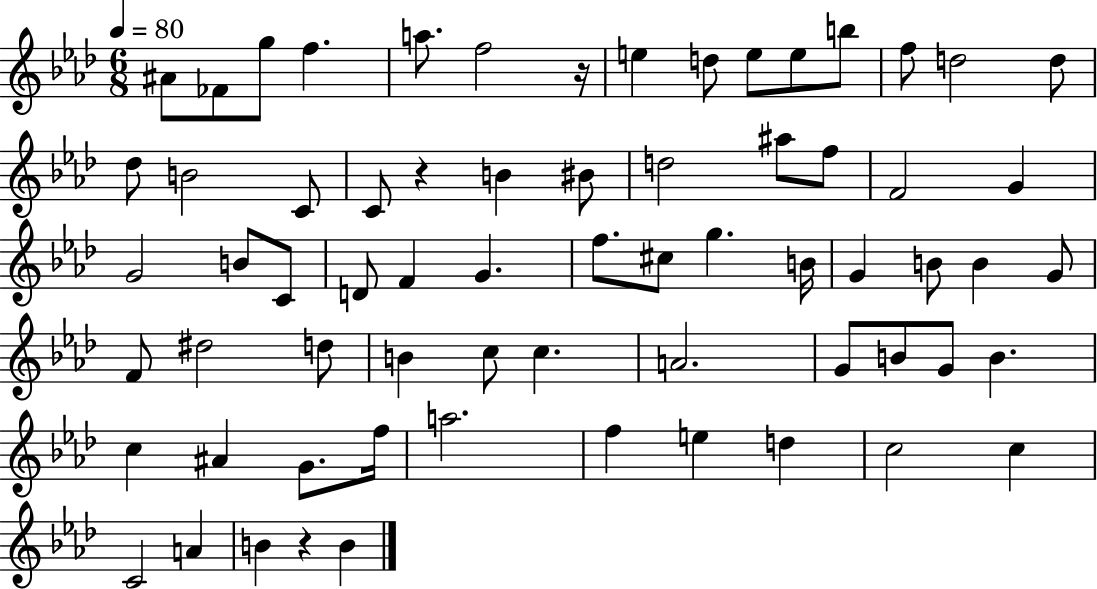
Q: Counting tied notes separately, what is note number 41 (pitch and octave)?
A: D#5